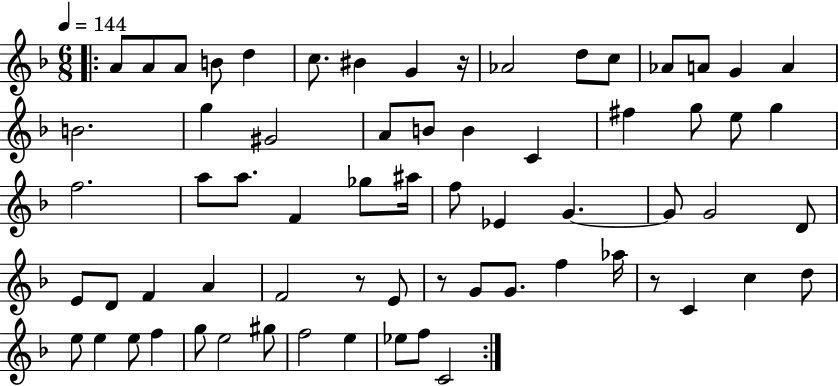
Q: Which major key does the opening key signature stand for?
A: F major